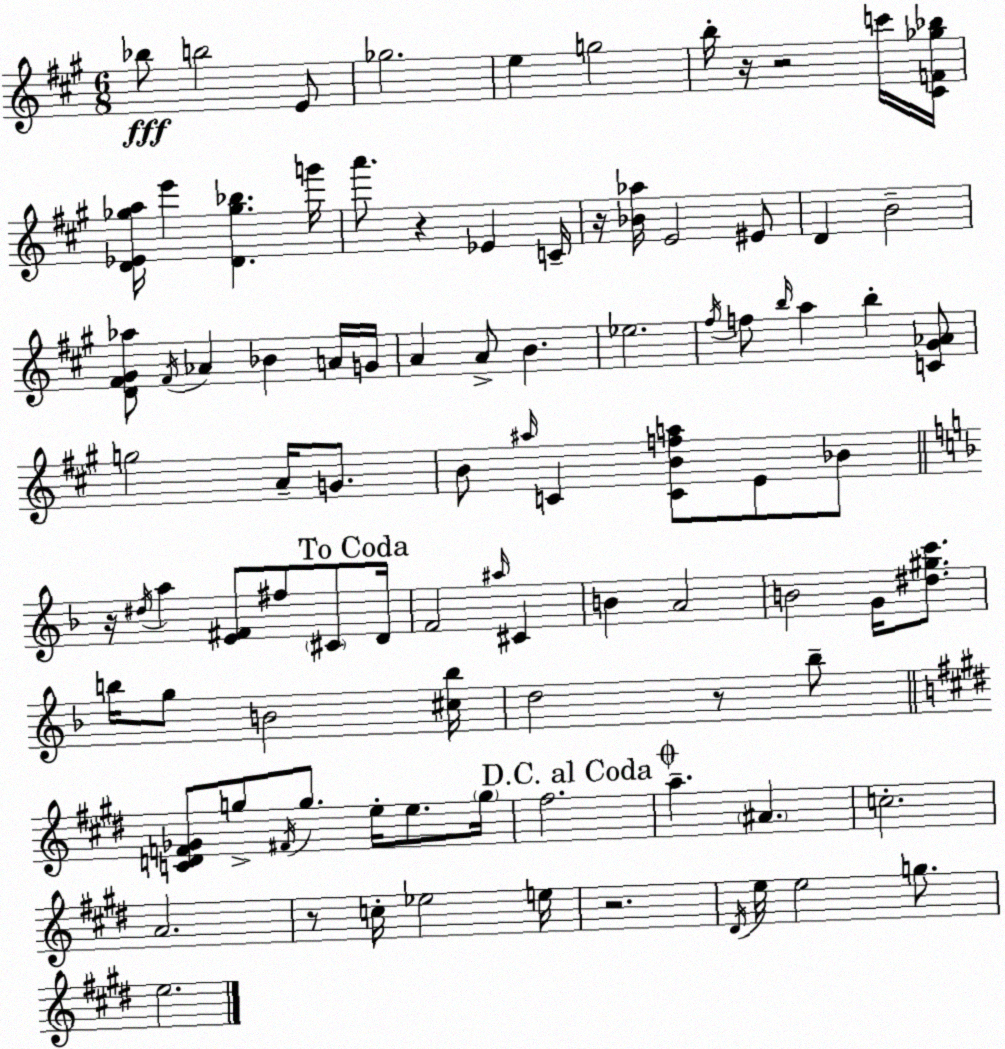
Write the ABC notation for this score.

X:1
T:
M:6/8
L:1/8
K:A
!fff!_b =b4 E | _g6 | e2 =g4 | .b/2 z/2 z4 =c'/2 [^C=F_g_b]/2 |
[D_E_ga]/2 =e'2 [D_g_b]3 =g'/2 | a'3/2 z2 _E2 !tenuto!=C/2 | z/2 [_B_a]/2 E4 ^E | D2 !tenuto!B4 |
[DFG_a] {/F/2} _A2 _B2 =A/2 =G/2 | A2 !accent!A B3 | _e6 | {/f/2} =f {b/2} a2 .b2 [=CG_A] |
=g4 !tenuto!A/2 =G3/2 | B {^a/2} =C2 [=CB=f=a] E _B ||
K:F
z/2 {/^d/2} a2 [E^F] ^f ^C =D/2 "^To Coda"| F4 {^a/2} ^C2 | =B2 A4 | =B4 G/2 [^d^gc']3/2 |
=b/2 g =B4 [^c=b]/2 | d4 z !tenuto!b ||
K:E
[=C=D=F_G] !accent!=g {/^F/2} =g3/2 .e/2 e3/2 =g/2 | f6 "^D.C. al Coda"| !coda!!tenuto!a3 ^A3 | .=c6 |
A6 | z .=c/2 _e4 =e/2 | z6 | {/D/2} e/2 e4 =g3/2 |
e6 |]